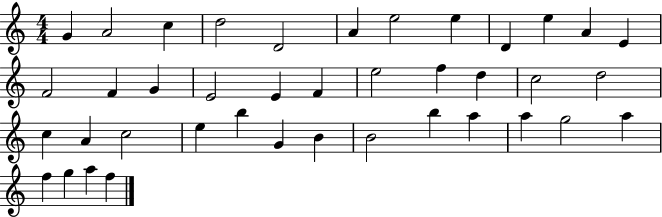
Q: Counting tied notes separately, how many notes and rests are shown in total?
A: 40